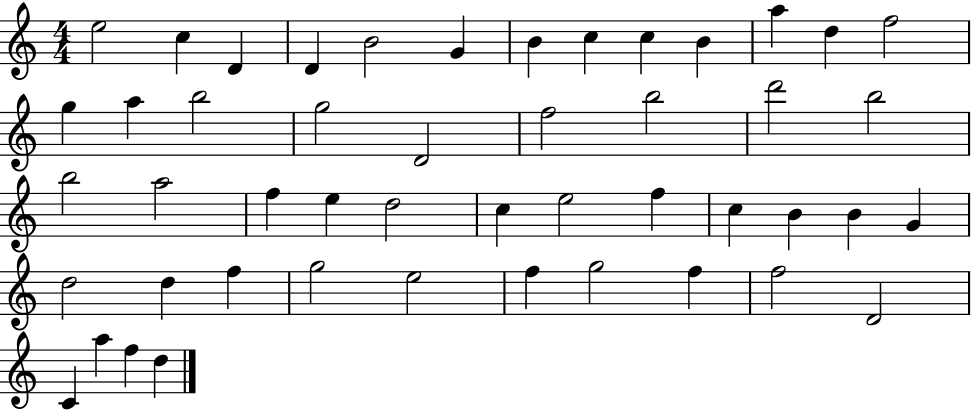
{
  \clef treble
  \numericTimeSignature
  \time 4/4
  \key c \major
  e''2 c''4 d'4 | d'4 b'2 g'4 | b'4 c''4 c''4 b'4 | a''4 d''4 f''2 | \break g''4 a''4 b''2 | g''2 d'2 | f''2 b''2 | d'''2 b''2 | \break b''2 a''2 | f''4 e''4 d''2 | c''4 e''2 f''4 | c''4 b'4 b'4 g'4 | \break d''2 d''4 f''4 | g''2 e''2 | f''4 g''2 f''4 | f''2 d'2 | \break c'4 a''4 f''4 d''4 | \bar "|."
}